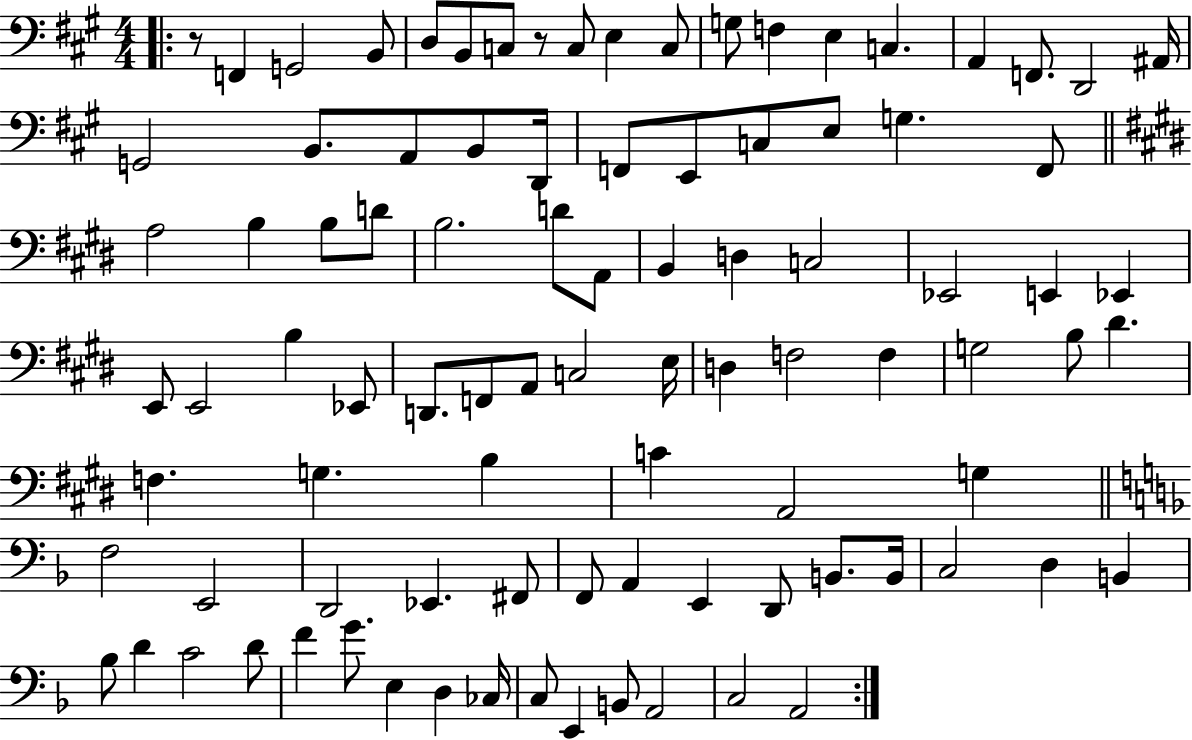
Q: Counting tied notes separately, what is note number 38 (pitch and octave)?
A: C3